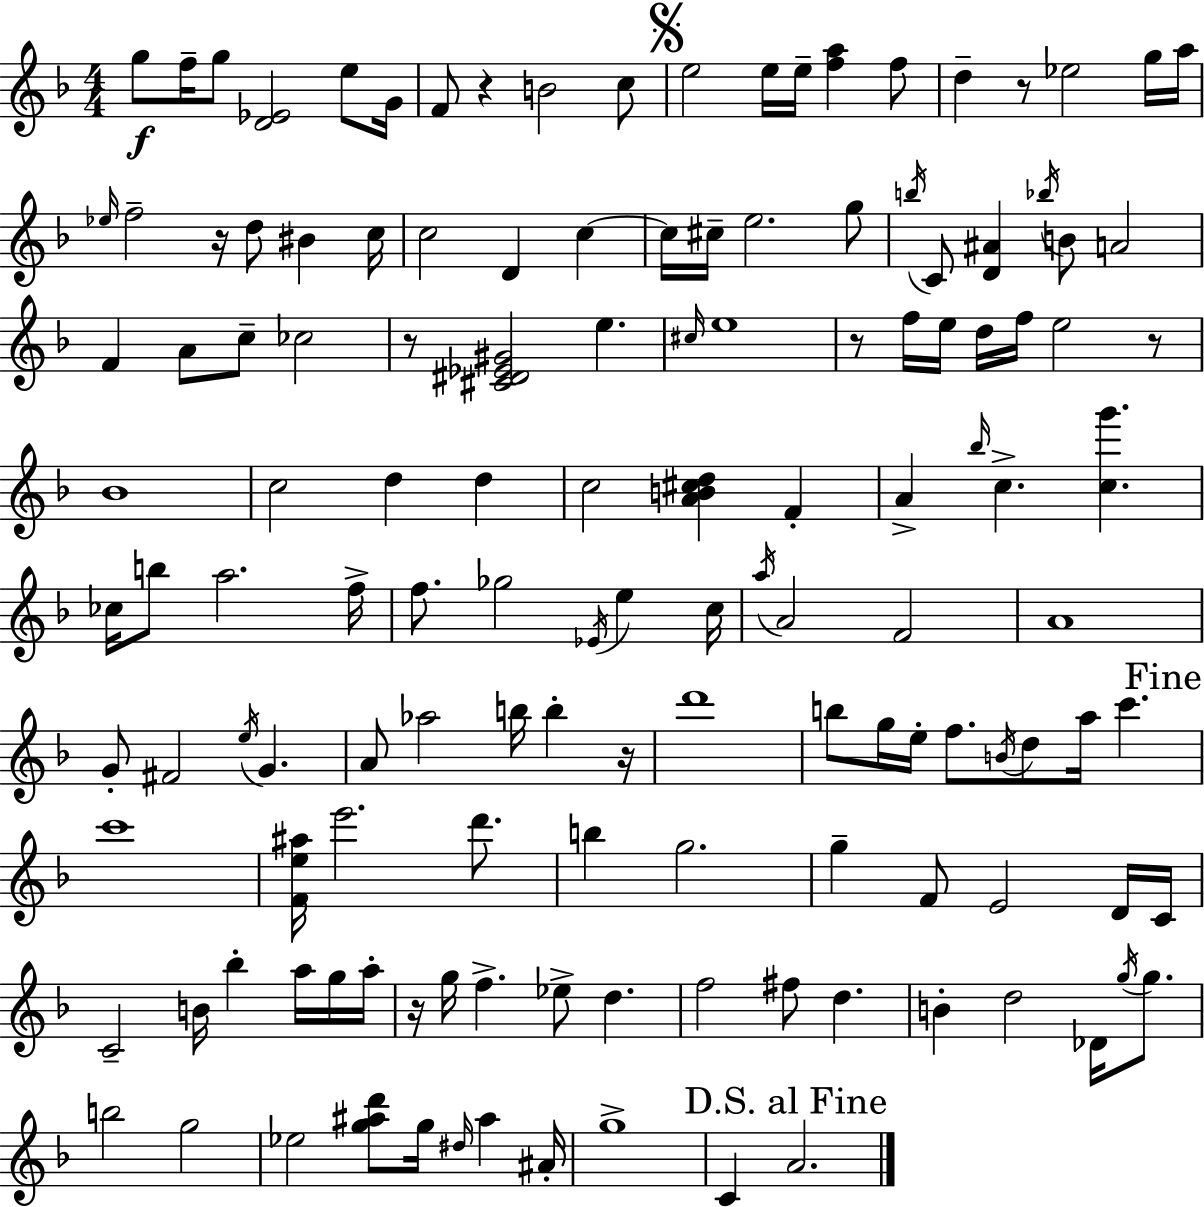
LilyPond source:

{
  \clef treble
  \numericTimeSignature
  \time 4/4
  \key f \major
  g''8\f f''16-- g''8 <d' ees'>2 e''8 g'16 | f'8 r4 b'2 c''8 | \mark \markup { \musicglyph "scripts.segno" } e''2 e''16 e''16-- <f'' a''>4 f''8 | d''4-- r8 ees''2 g''16 a''16 | \break \grace { ees''16 } f''2-- r16 d''8 bis'4 c''16 | c''2 d'4 c''4~ | c''16 cis''16-- e''2. g''8 | \acciaccatura { b''16 } c'8 <d' ais'>4 \acciaccatura { bes''16 } b'8 a'2 | \break f'4 a'8 c''8-- ces''2 | r8 <cis' dis' ees' gis'>2 e''4. | \grace { cis''16 } e''1 | r8 f''16 e''16 d''16 f''16 e''2 r8 | \break bes'1 | c''2 d''4 d''4 | c''2 <a' b' cis'' d''>4 f'4-. | a'4-> \grace { bes''16 } c''4.-> <c'' g'''>4. | \break ces''16 b''8 a''2. f''16-> | f''8. ges''2 \acciaccatura { ees'16 } e''4 c''16 | \acciaccatura { a''16 } a'2 f'2 | a'1 | \break g'8-. fis'2 \acciaccatura { e''16 } g'4. | a'8 aes''2 b''16 b''4-. r16 | d'''1 | b''8 g''16 e''16-. f''8. \acciaccatura { b'16 } d''8 a''16 c'''4. | \break \once \override Score.RehearsalMark.break-visibility = #begin-of-line-invisible \once \override Score.RehearsalMark.self-alignment-X = #RIGHT \mark "Fine" c'''1 | <f' e'' ais''>16 e'''2. d'''8. | b''4 g''2. | g''4-- f'8 e'2 d'16 c'16 | \break c'2-- b'16 bes''4-. a''16 g''16 a''16-. | r16 g''16 f''4.-> ees''8-> d''4. | f''2 fis''8 d''4. | b'4-. d''2 des'16 \acciaccatura { g''16 } g''8. | \break b''2 g''2 | ees''2 <g'' ais'' d'''>8 g''16 \grace { dis''16 } ais''4 ais'16-. | g''1-> | c'4 a'2. | \break \once \override Score.RehearsalMark.break-visibility = #begin-of-line-invisible \once \override Score.RehearsalMark.self-alignment-X = #RIGHT \mark "D.S. al Fine" \bar "|."
}